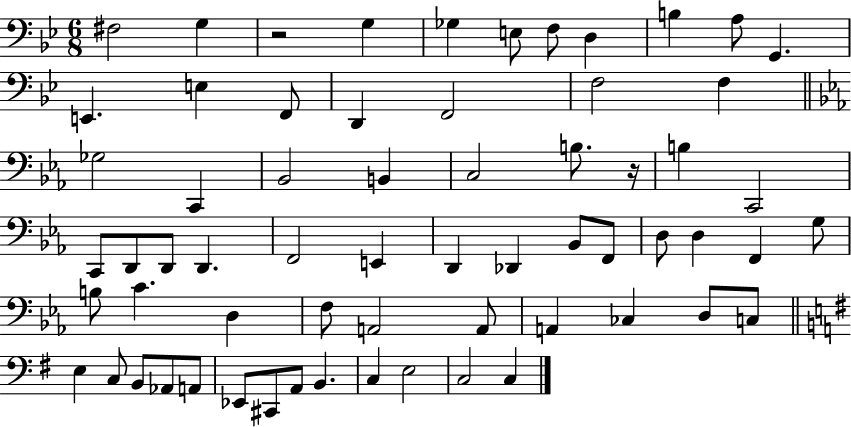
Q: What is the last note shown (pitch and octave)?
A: C3